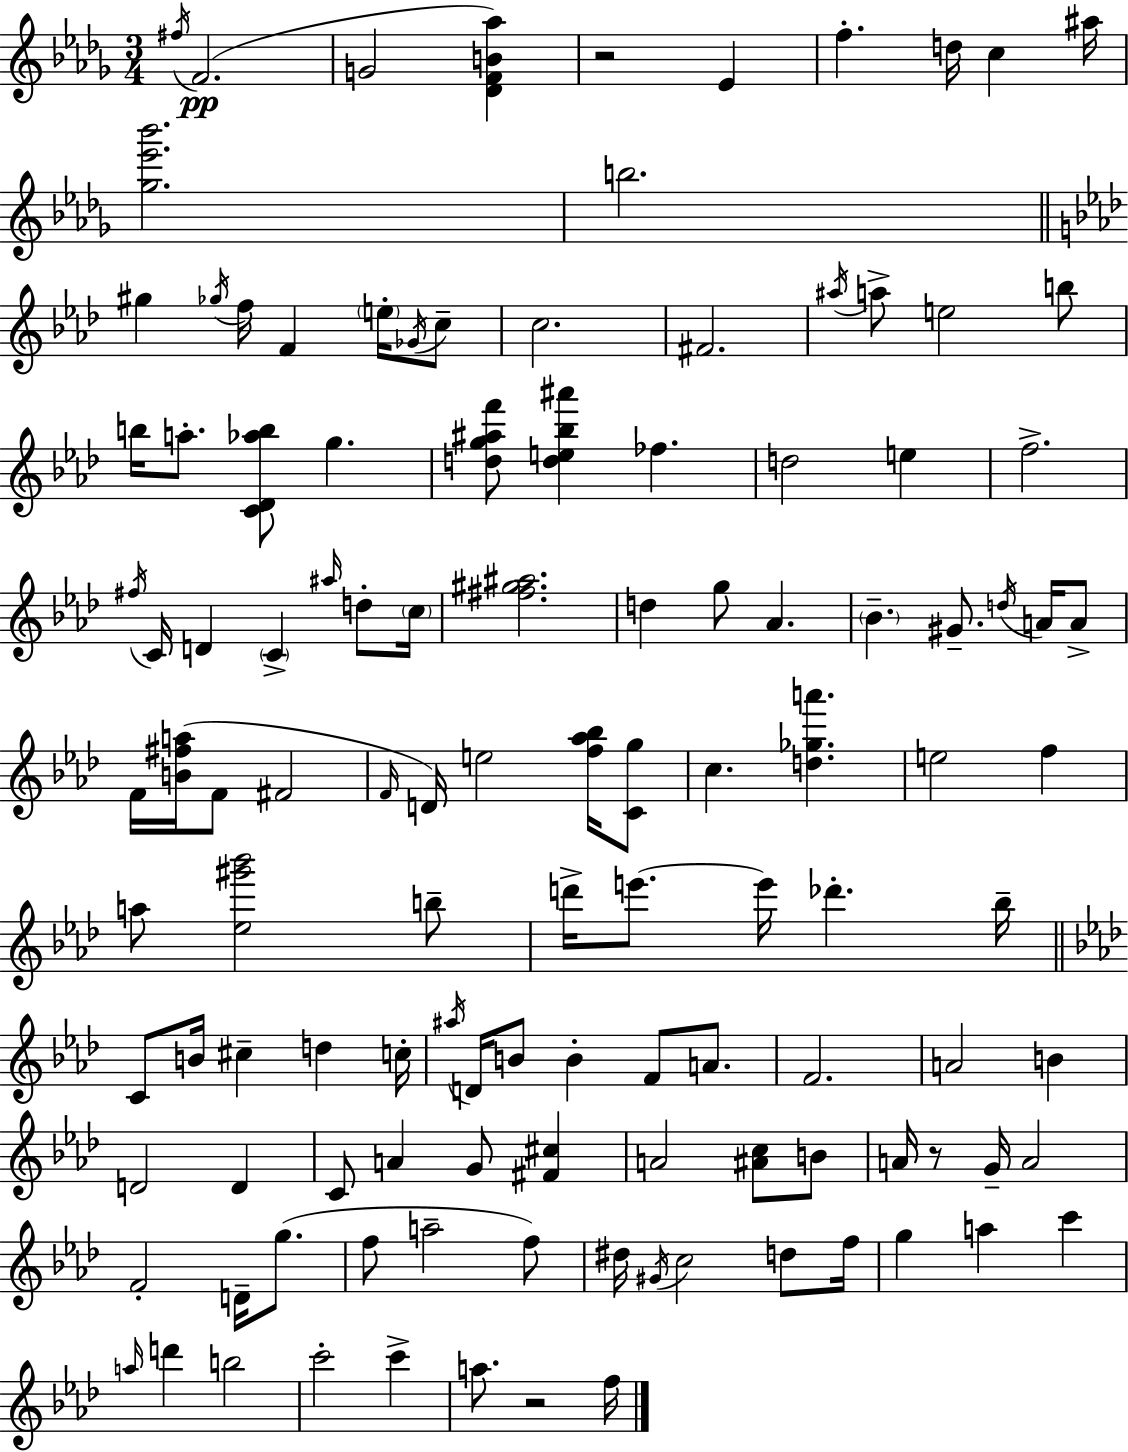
{F#5/s} F4/h. G4/h [Db4,F4,B4,Ab5]/q R/h Eb4/q F5/q. D5/s C5/q A#5/s [Gb5,Eb6,Bb6]/h. B5/h. G#5/q {Gb5/s} F5/s F4/q E5/s {Gb4/s} C5/e C5/h. F#4/h. {A#5/s} A5/e E5/h B5/e B5/s A5/e. [C4,Db4,Ab5,B5]/e G5/q. [D5,G5,A#5,F6]/e [D5,E5,Bb5,A#6]/q Fb5/q. D5/h E5/q F5/h. {F#5/s} C4/s D4/q C4/q {A#5/s} D5/e C5/s [F#5,G#5,A#5]/h. D5/q G5/e Ab4/q. Bb4/q. G#4/e. {D5/s} A4/s A4/e F4/s [B4,F#5,A5]/s F4/e F#4/h {F4/s} D4/s E5/h [F5,Ab5,Bb5]/s [C4,G5]/e C5/q. [D5,Gb5,A6]/q. E5/h F5/q A5/e [Eb5,G#6,Bb6]/h B5/e D6/s E6/e. E6/s Db6/q. Bb5/s C4/e B4/s C#5/q D5/q C5/s {A#5/s} D4/s B4/e B4/q F4/e A4/e. F4/h. A4/h B4/q D4/h D4/q C4/e A4/q G4/e [F#4,C#5]/q A4/h [A#4,C5]/e B4/e A4/s R/e G4/s A4/h F4/h D4/s G5/e. F5/e A5/h F5/e D#5/s {G#4/s} C5/h D5/e F5/s G5/q A5/q C6/q {A5/s} D6/q B5/h C6/h C6/q A5/e. R/h F5/s